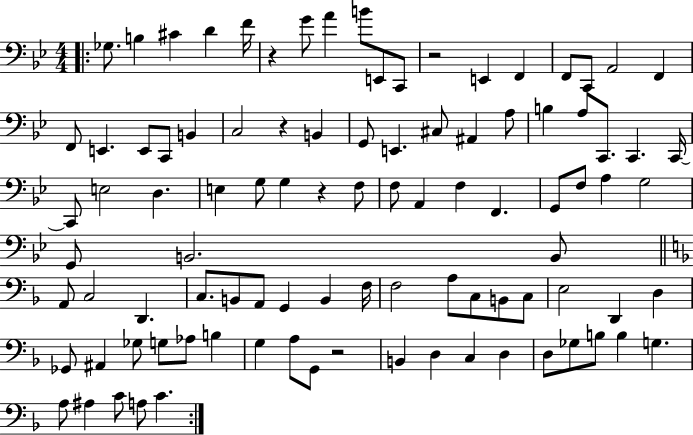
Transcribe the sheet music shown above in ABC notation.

X:1
T:
M:4/4
L:1/8
K:Bb clef=bass
|: _G,3/2 =B,2 ^C2 D2 F/2 | z2 G A2 =B =E,, C,, | z4 =E,,2 F,,2 | F,, C,, A,,4 F,,2 |
F,, =E,,3 =E,, C,, =B,,2 | C,4 z2 =B,,2 | G,, =E,,3 ^C, ^A,,2 =A, | =B,2 A, C,,3/2 C,,3 C,,/2- |
C,, =E,4 D,3 | =E,2 G, G,2 z2 F, | F, A,,2 F,2 F,,3 | G,, F, A,2 G,4 |
G,, =B,,6 =B,, ||
K:F clef=bass
A,, C,4 D,,3 | C,3/2 =B,, A,, G,,2 =B,,2 F,/2 | F,4 A, C, =B,, C, | E,4 D,,2 D,2 |
_G,, ^A,,2 _G, =G, _A, =B,2 | G,2 A, G,, z4 | =B,,2 D,2 C,2 D,2 | D, _G, =B, =B,2 =G,3 |
A, ^A,2 C =A, C3 :|